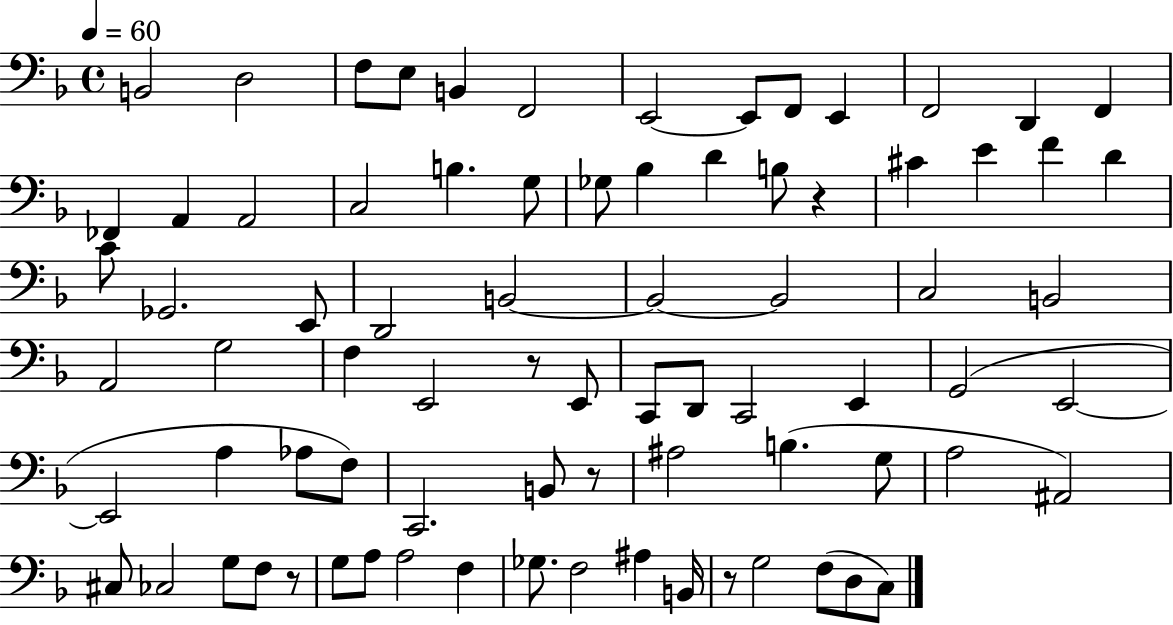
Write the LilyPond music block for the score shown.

{
  \clef bass
  \time 4/4
  \defaultTimeSignature
  \key f \major
  \tempo 4 = 60
  b,2 d2 | f8 e8 b,4 f,2 | e,2~ e,8 f,8 e,4 | f,2 d,4 f,4 | \break fes,4 a,4 a,2 | c2 b4. g8 | ges8 bes4 d'4 b8 r4 | cis'4 e'4 f'4 d'4 | \break c'8 ges,2. e,8 | d,2 b,2~ | b,2~ b,2 | c2 b,2 | \break a,2 g2 | f4 e,2 r8 e,8 | c,8 d,8 c,2 e,4 | g,2( e,2~ | \break e,2 a4 aes8 f8) | c,2. b,8 r8 | ais2 b4.( g8 | a2 ais,2) | \break cis8 ces2 g8 f8 r8 | g8 a8 a2 f4 | ges8. f2 ais4 b,16 | r8 g2 f8( d8 c8) | \break \bar "|."
}